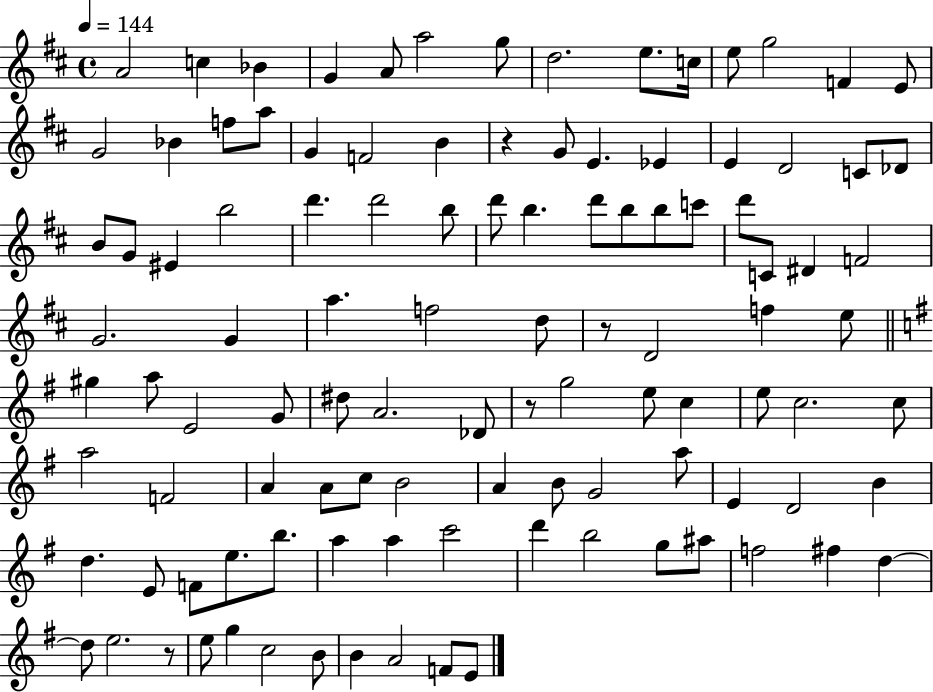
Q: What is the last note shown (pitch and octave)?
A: E4